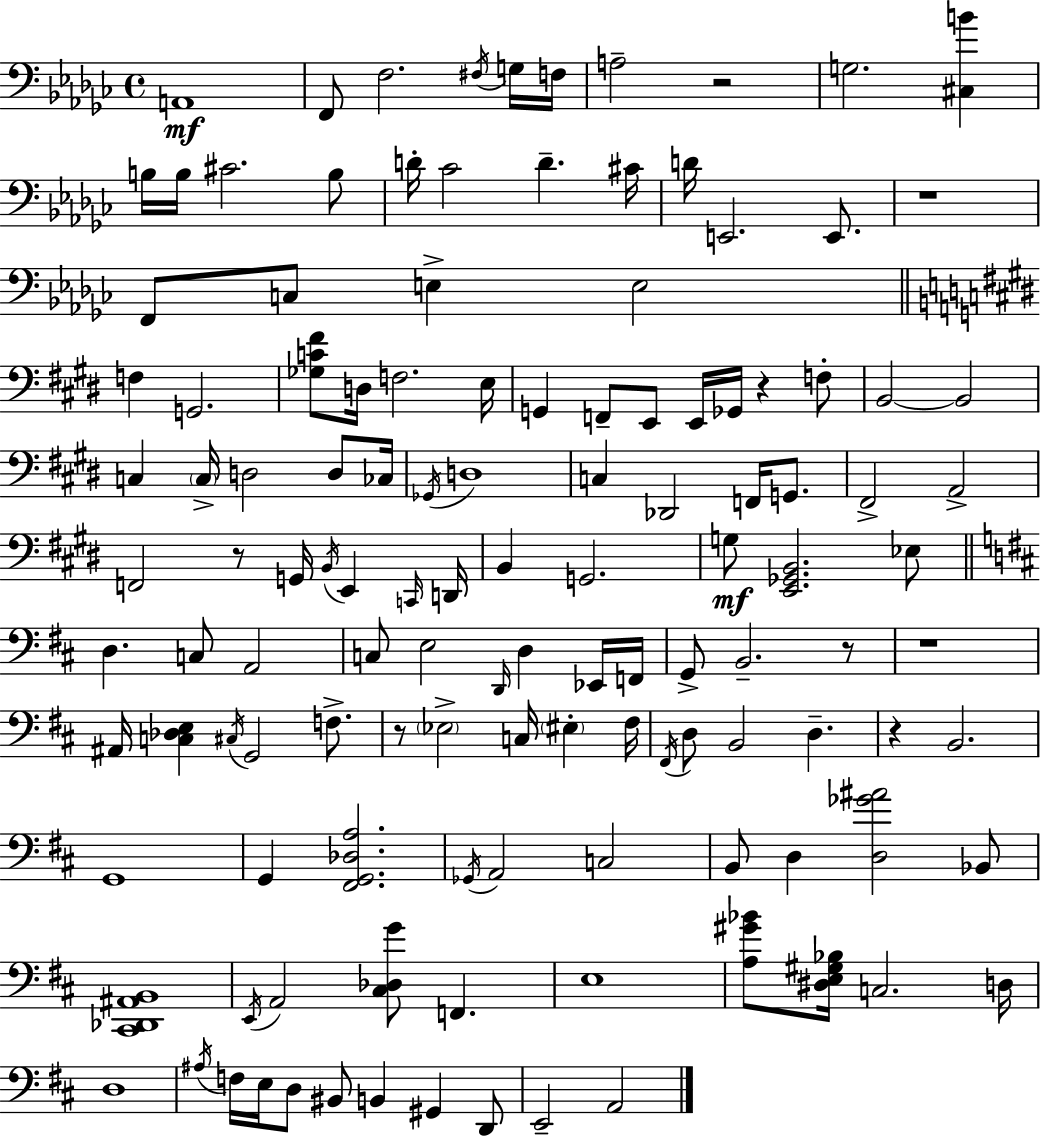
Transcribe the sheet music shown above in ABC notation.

X:1
T:
M:C
L:1/8
K:Ebm clef=bass
!mf!=A,,8 | F,, F,6 {/^F,/2} =G,/2 =F,/2 | !tenuto!=A,4 z4 | =G,6 [^C,=B]2 |
=B,/2 =B,/2 ^C6 =B, | .=D/2 C4 !tenuto!=D3 ^C/2 | =D/2 =E,,6 =E,,3/2 | z8 |
F,, =C, !accent!=E,2 =E,4 ||
K:E clef=bass
=F,2 =G,,6 | [_G,=CF] =D,/2 =F,6 E,/2 | =G,,2 !tenuto!=F,, E,, E,,/2 _G,,/2 z2 .=F, | B,,4- B,,4 |
=C,2 !accent!=C,/2 =D,4 =D, _C,/2 | {/_G,,/2} =D,8 | =C,2 _D,,4 =F,,/2 =G,,3/2 | !accent!F,,4 !accent!A,,4 |
=F,,4 z =G,,/2 {/B,,/2} E,,2 {=C,,/2} =D,,/2 | B,,2 =G,,6 | !mf!=G, [E,,_G,,B,,]6 _E, ||
K:Bm clef=bass
D,3 =C, A,,4 | =C, E,4 {D,,/2} D,2 _E,,/2 =F,,/2 | !accent!G,, !tenuto!B,,6 z | z8 |
^A,,/2 [=C,_D,E,]2 {/^C,/2} G,,4 !accent!=F,3/2 | z !accent!_E,4 =C,/2 .^E,2 F,/2 | {/F,,/2} D, B,,4 !tenuto!D,3 | z2 B,,6 |
G,,8 | G,,2 [F,,G,,_D,A,]6 | {/_G,,/2} A,,4 =C,4 | B,, D,2 [D,_G^A]4 _B,, |
[C,,_D,,^A,,B,,]8 | {/E,,/2} A,,4 [C,_D,G] =F,,3 | E,8 | [A,^G_B] [^D,E,^G,_B,]/2 =C,6 =D,/2 |
D,8 | {/^A,/2} =F,/2 E,/2 D, ^B,, =B,,2 ^G,,2 D,, | !tenuto!E,,4 A,,4 |]